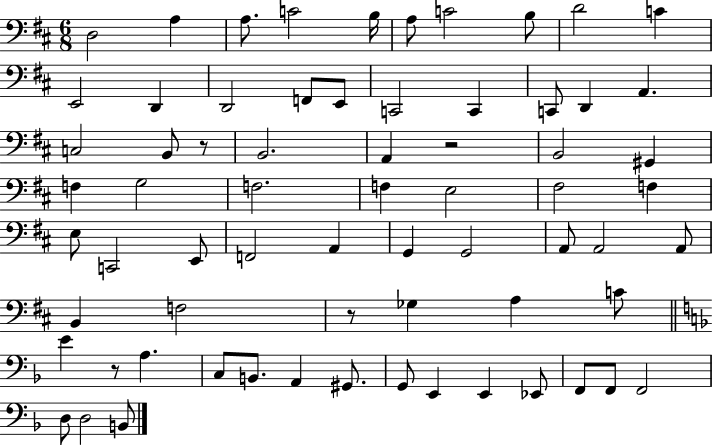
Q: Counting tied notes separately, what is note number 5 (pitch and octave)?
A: B3